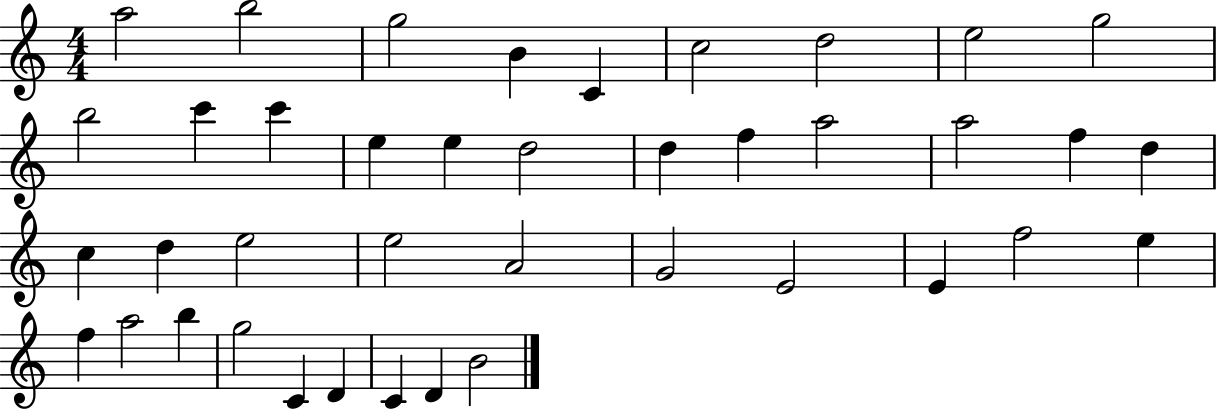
{
  \clef treble
  \numericTimeSignature
  \time 4/4
  \key c \major
  a''2 b''2 | g''2 b'4 c'4 | c''2 d''2 | e''2 g''2 | \break b''2 c'''4 c'''4 | e''4 e''4 d''2 | d''4 f''4 a''2 | a''2 f''4 d''4 | \break c''4 d''4 e''2 | e''2 a'2 | g'2 e'2 | e'4 f''2 e''4 | \break f''4 a''2 b''4 | g''2 c'4 d'4 | c'4 d'4 b'2 | \bar "|."
}